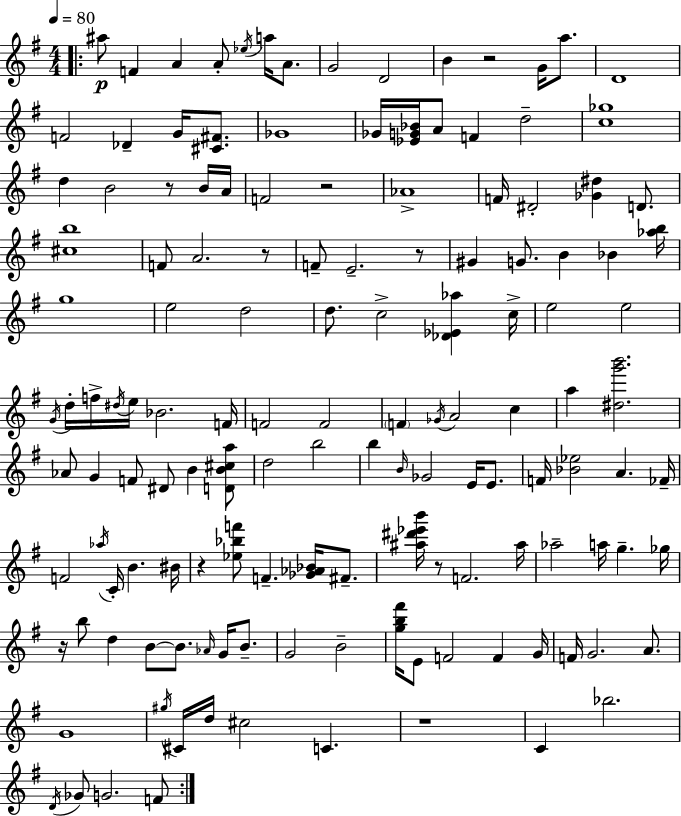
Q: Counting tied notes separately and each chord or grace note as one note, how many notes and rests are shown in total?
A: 139